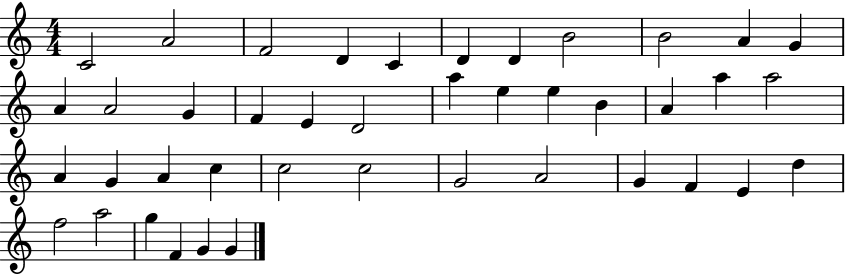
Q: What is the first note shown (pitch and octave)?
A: C4